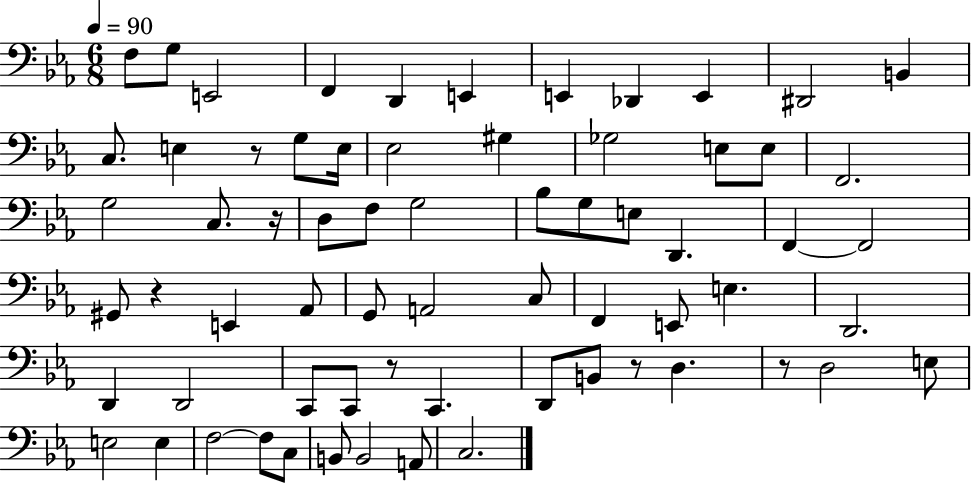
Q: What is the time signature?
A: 6/8